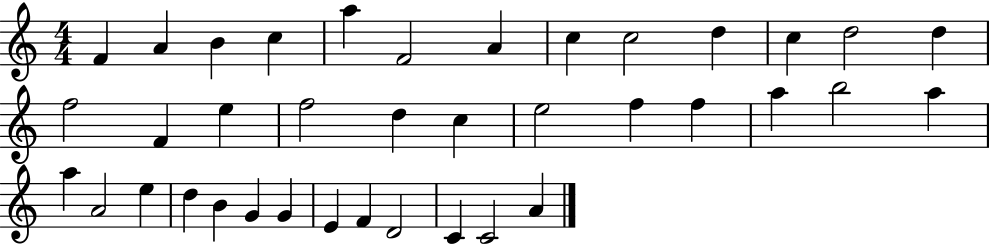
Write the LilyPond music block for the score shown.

{
  \clef treble
  \numericTimeSignature
  \time 4/4
  \key c \major
  f'4 a'4 b'4 c''4 | a''4 f'2 a'4 | c''4 c''2 d''4 | c''4 d''2 d''4 | \break f''2 f'4 e''4 | f''2 d''4 c''4 | e''2 f''4 f''4 | a''4 b''2 a''4 | \break a''4 a'2 e''4 | d''4 b'4 g'4 g'4 | e'4 f'4 d'2 | c'4 c'2 a'4 | \break \bar "|."
}